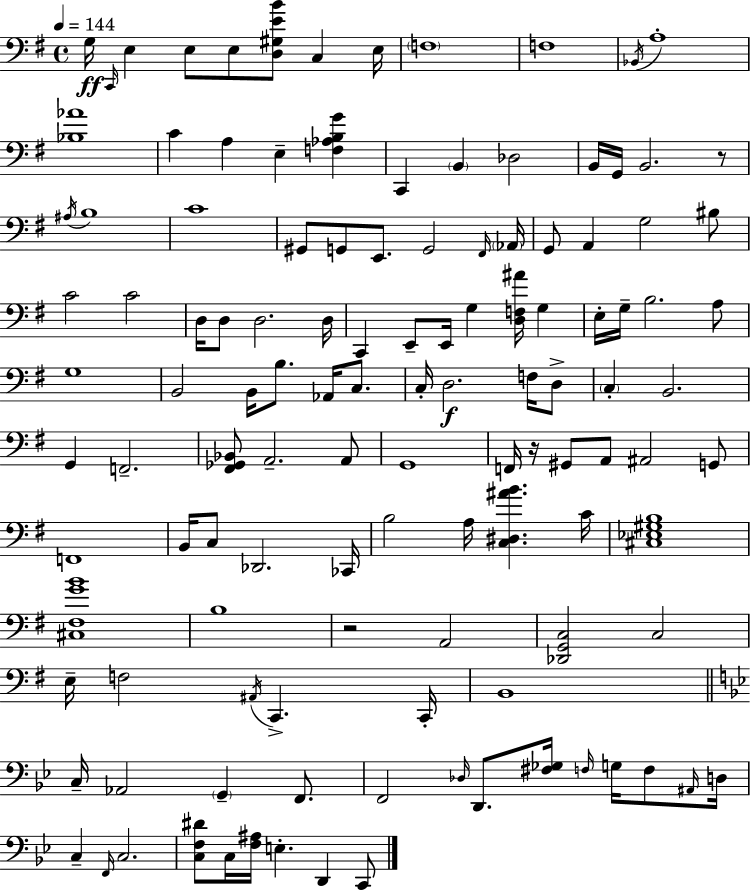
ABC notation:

X:1
T:
M:C
L:1/8
Q:1/4=144
K:G clef=bass
!ff!G,/2 {C,,/2} E,2 E, E, [D,^G,EB] C,2 E,/2 | =F,8 | =F,8 | {/_B,,/2} .A,8 |
[_B,_A]8 | C2 A,2 !tenuto!E,2 [=F,_A,B,G]2 | C,,2 B,,2 _D,4 | B,,/2 G,,/2 B,,6 z |
{/^A,/2} B,8 | C8 | ^G,, =G,, E,,3/2 =G,,4 {F,,/2} _A,,/2 | G,, A,,2 G,4 ^B, |
C4 C4 | D,/2 D, D,6 D,/2 | C,,2 !tenuto!E,, E,,/2 G,2 [D,=F,^A]/2 G,2 | .E,/2 !tenuto!G,/2 B,6 A, |
G,8 | B,,4 B,,/2 B,3/2 _A,,/2 C,3/2 | .C,/2 !f!D,6 =F,/2 !accent!D, | .C,2 B,,6 |
G,,2 !tenuto!=F,,6 | [F,,_G,,_B,,] !tenuto!A,,6 A,, | G,,8 | =F,,/2 z/2 ^G,, A,, ^A,,4 =G,, |
=F,,8 | B,,/2 C, _D,,6 _C,,/2 | B,4 A,/2 [C,^D,^AB]3 C/2 | [^C,_E,^G,B,]8 |
[^C,F,GB]8 | B,8 | z4 A,,4 | [_D,,G,,C,]4 C,4 |
!tenuto!E,/2 =F,4 {/^A,,/2} !accent!C,,3 .C,,/2 | B,,8 ||
K:Bb clef=bass
!tenuto!C,/2 _A,,4 !tenuto!G,,2 F,,3/2 | F,,4 {_D,/2} =D,,3/2 [^F,_G,]/2 {=F,/2} =G,/2 =F, {^A,,/2} =D,/2 | !tenuto!C,2 {F,,/2} C,6 | [C,F,^D] C,/2 [F,^A,]/2 .=E,3 =D,,2 C,, |]